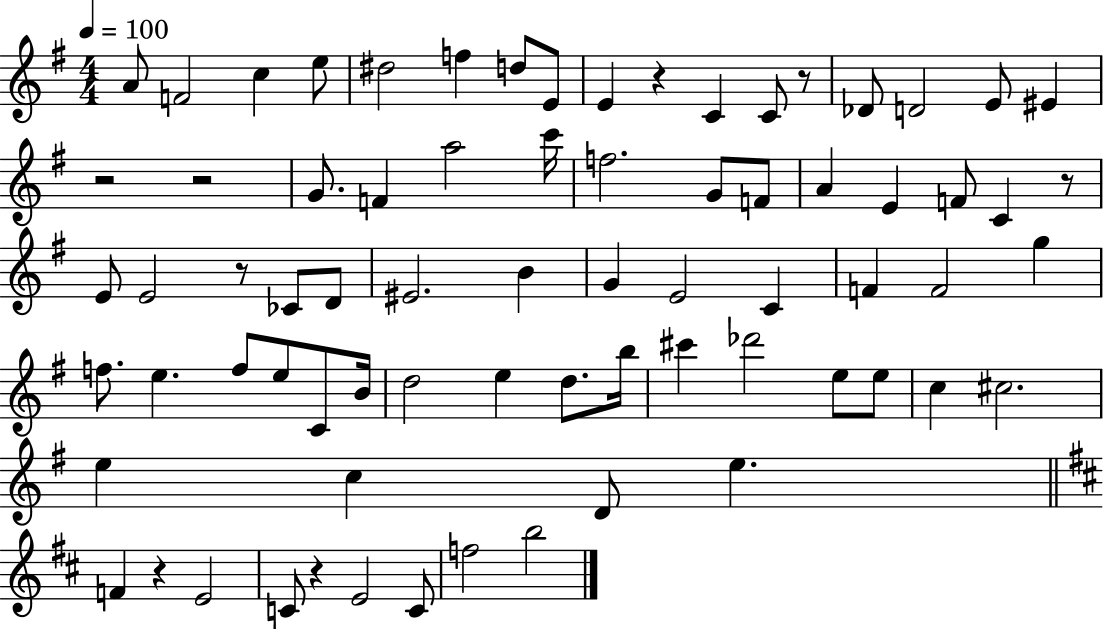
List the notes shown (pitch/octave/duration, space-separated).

A4/e F4/h C5/q E5/e D#5/h F5/q D5/e E4/e E4/q R/q C4/q C4/e R/e Db4/e D4/h E4/e E#4/q R/h R/h G4/e. F4/q A5/h C6/s F5/h. G4/e F4/e A4/q E4/q F4/e C4/q R/e E4/e E4/h R/e Cb4/e D4/e E#4/h. B4/q G4/q E4/h C4/q F4/q F4/h G5/q F5/e. E5/q. F5/e E5/e C4/e B4/s D5/h E5/q D5/e. B5/s C#6/q Db6/h E5/e E5/e C5/q C#5/h. E5/q C5/q D4/e E5/q. F4/q R/q E4/h C4/e R/q E4/h C4/e F5/h B5/h